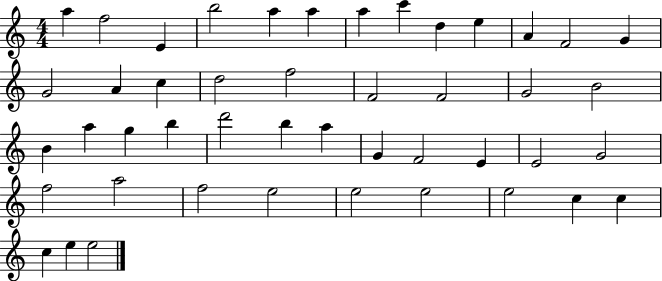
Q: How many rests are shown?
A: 0